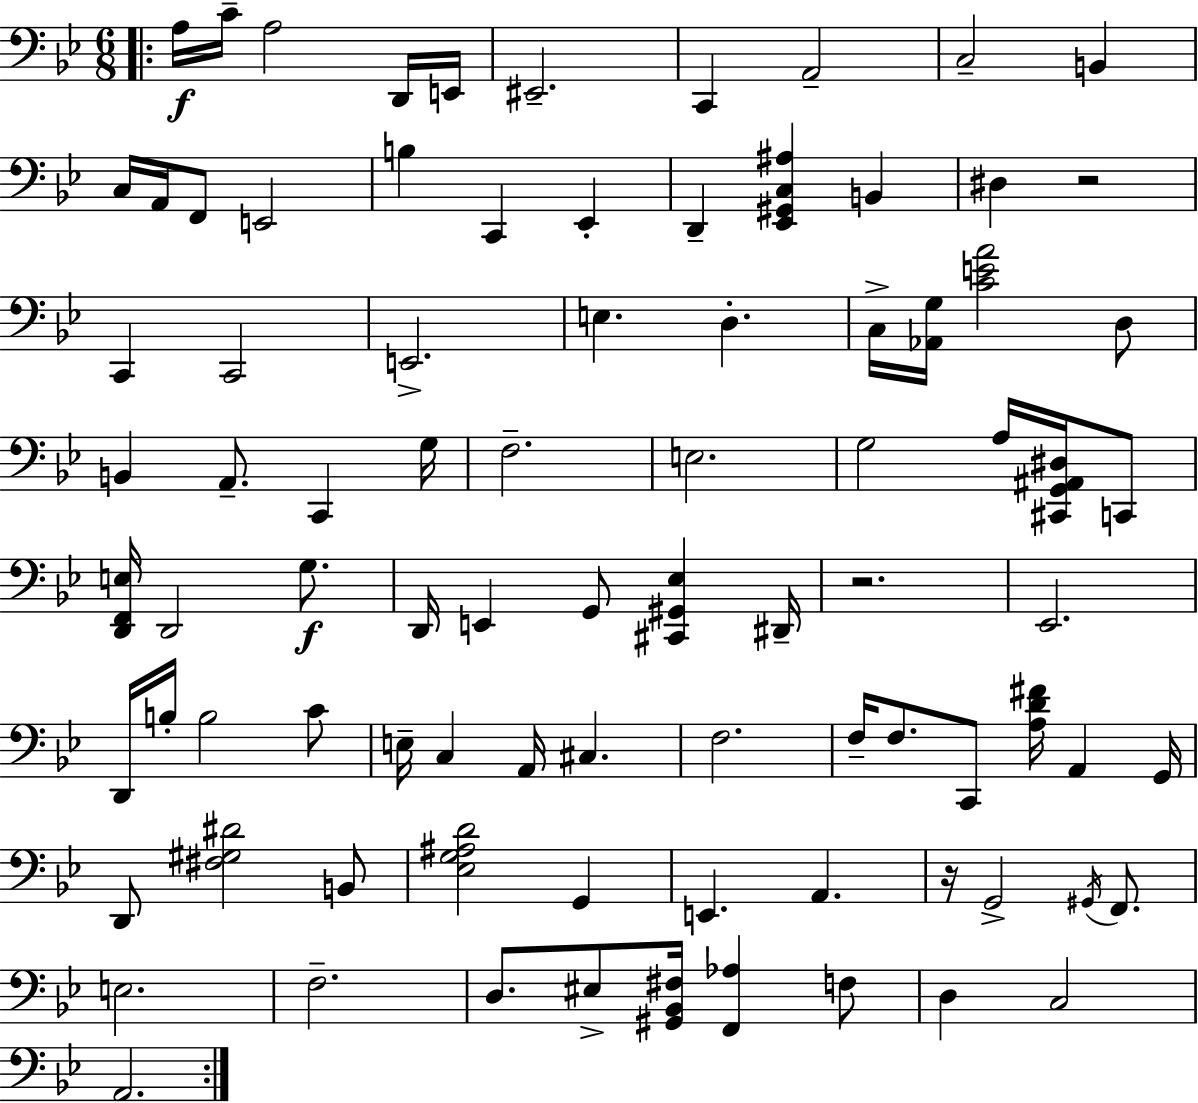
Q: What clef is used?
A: bass